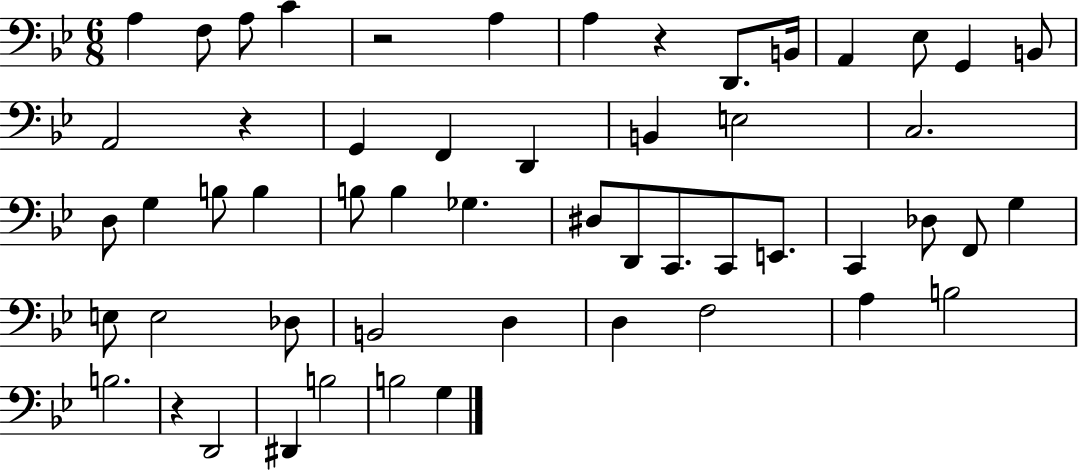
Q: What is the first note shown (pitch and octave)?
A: A3